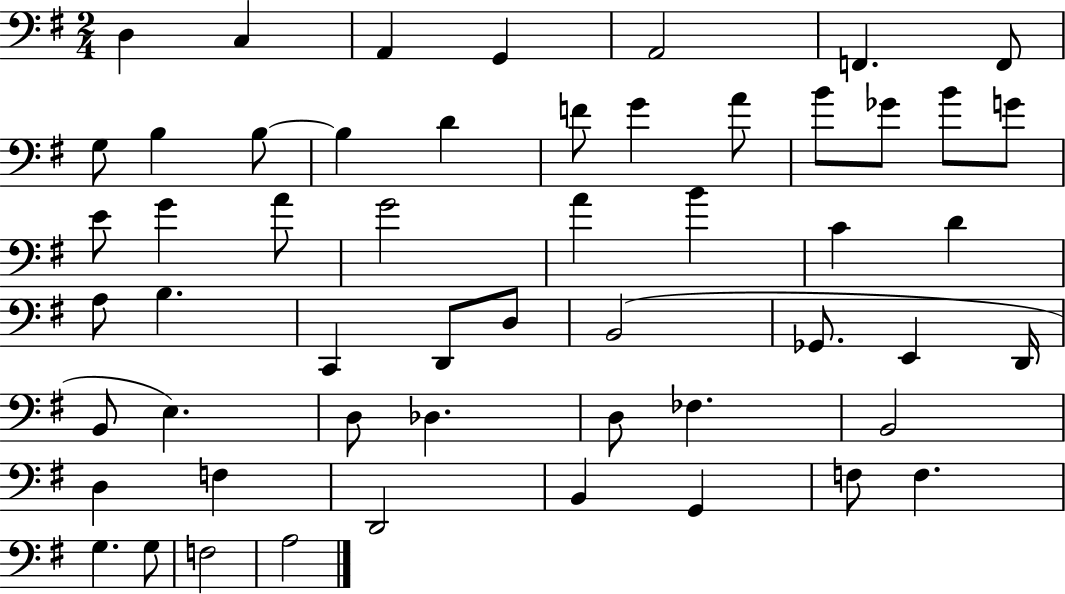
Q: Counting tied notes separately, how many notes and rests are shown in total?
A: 54